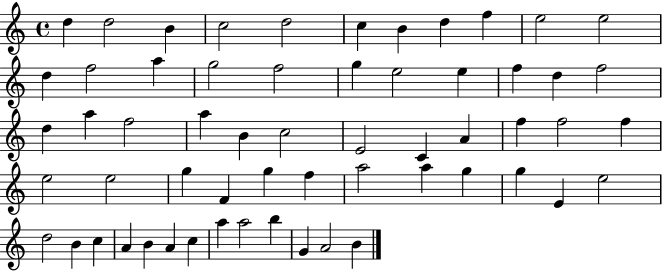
D5/q D5/h B4/q C5/h D5/h C5/q B4/q D5/q F5/q E5/h E5/h D5/q F5/h A5/q G5/h F5/h G5/q E5/h E5/q F5/q D5/q F5/h D5/q A5/q F5/h A5/q B4/q C5/h E4/h C4/q A4/q F5/q F5/h F5/q E5/h E5/h G5/q F4/q G5/q F5/q A5/h A5/q G5/q G5/q E4/q E5/h D5/h B4/q C5/q A4/q B4/q A4/q C5/q A5/q A5/h B5/q G4/q A4/h B4/q